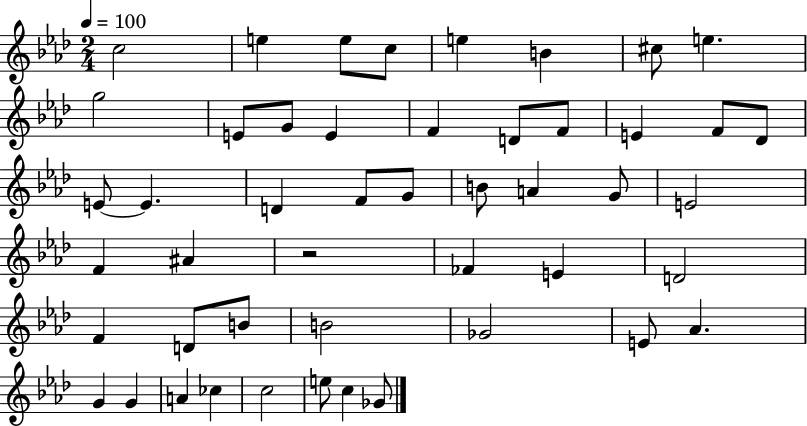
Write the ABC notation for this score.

X:1
T:
M:2/4
L:1/8
Q:1/4=100
K:Ab
c4 | =e2 =e c | =e2 =B2 | ^c =e3 |
g4 | =E G =E2 | F2 =D F | =E2 F D |
=E- =E3 | =D2 F G | =B =A2 G | =E4 |
F2 ^A2 | z4 | _F2 =E2 | =D4 |
F2 =D =B | =B4 | _G4 | =E A3 |
G2 G2 | =A2 _c2 | c4 | =e c2 _G |]